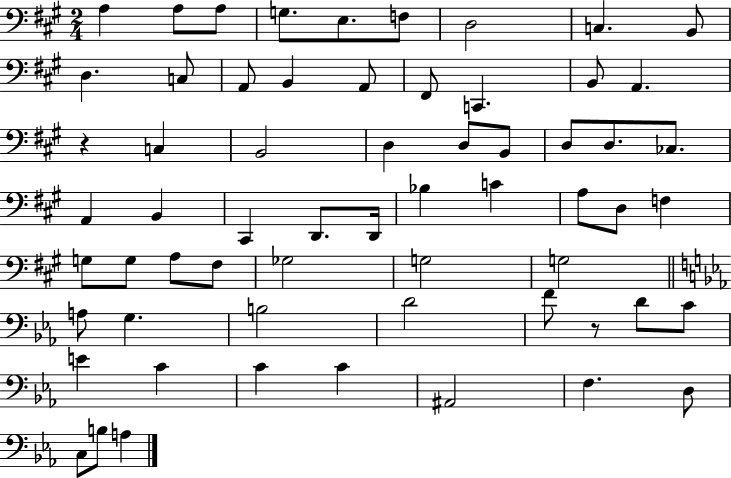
X:1
T:
M:2/4
L:1/8
K:A clef=bass
A,2 A, A, | =G,3/2 E,3/2 =F, | D,4 | =C,3 B,, |
D,3 =C, | A,, B,,2 A,, | F,, =C,,3 | B,, A,,3 |
z2 =C,2 | B,,4 | D,2 D, B,, | D, D,3/2 _C,3/2 |
A,,2 B,,2 | C,,2 D,,3/2 D,,/2 | _B,2 =C2 | A, D, =F,2 |
=G, =G, A, F, | _G,4 | =G,4 | =G,4 ||
K:Eb clef=bass
=A, G,3 | =B,4 | D4 | F z D C |
=E2 C2 | C2 C2 | ^A,,4 | F,3 D, |
C, =B, =A,2 |]